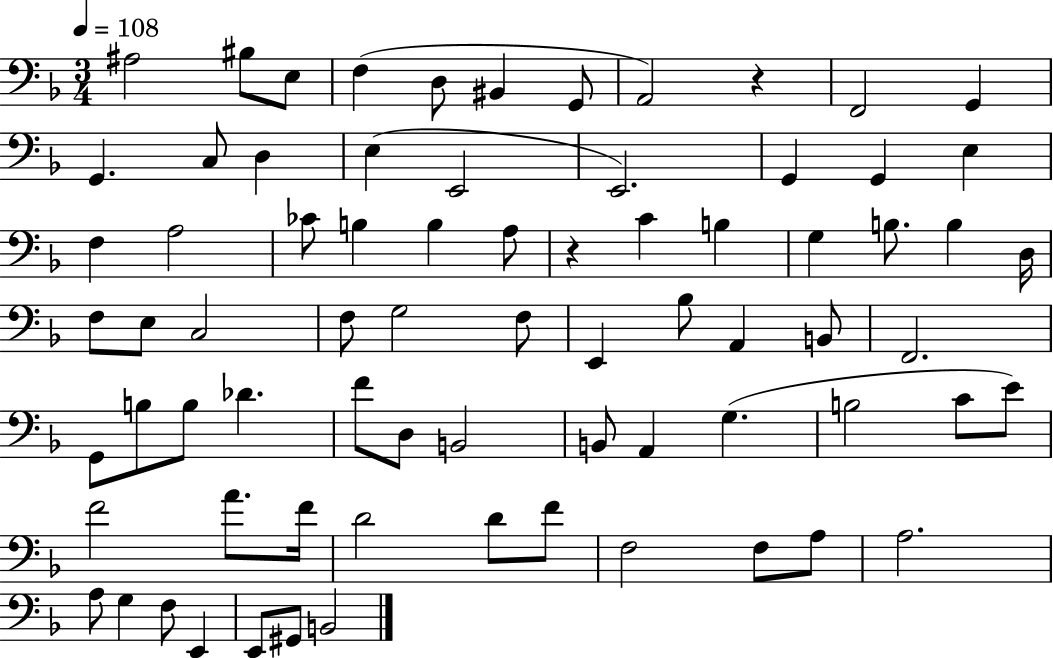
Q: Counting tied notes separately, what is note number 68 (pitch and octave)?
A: F3